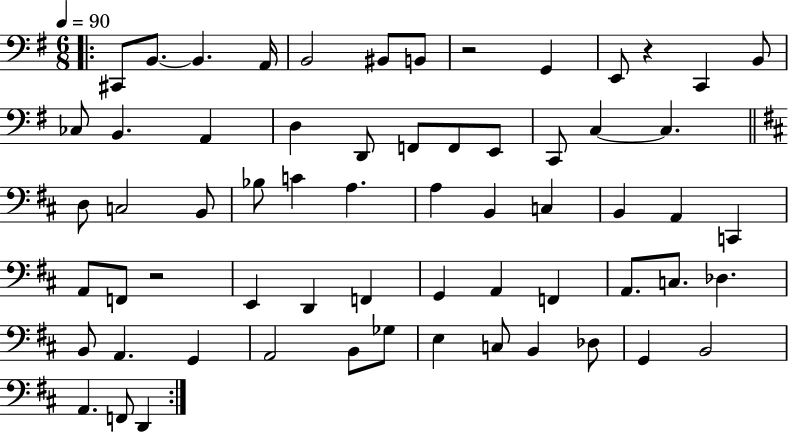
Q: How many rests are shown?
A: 3